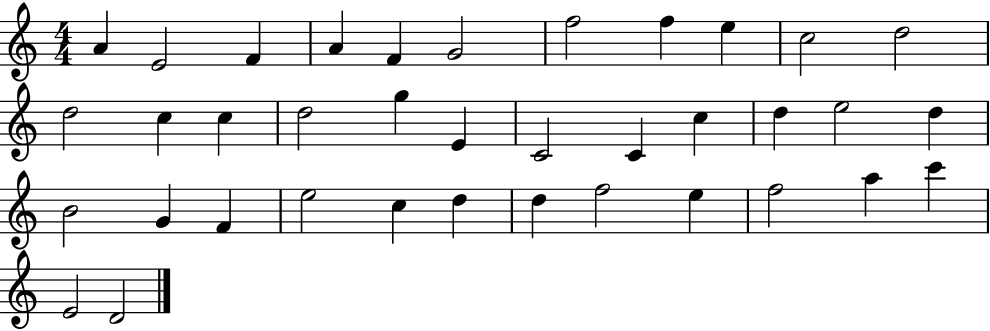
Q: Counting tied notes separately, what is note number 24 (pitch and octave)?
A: B4